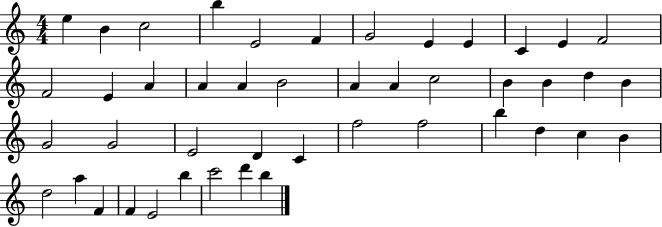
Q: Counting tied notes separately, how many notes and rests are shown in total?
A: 45